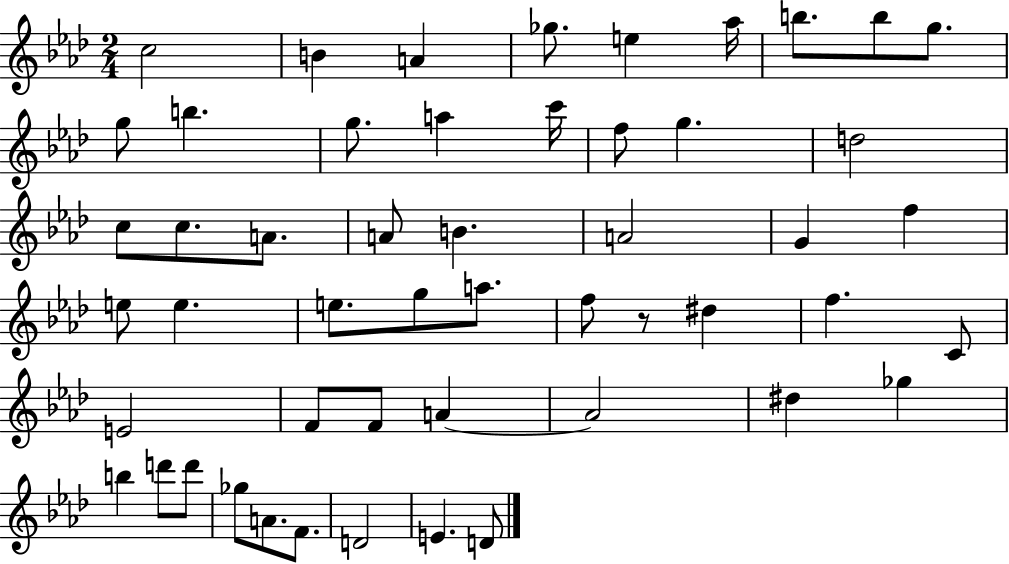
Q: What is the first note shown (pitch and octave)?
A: C5